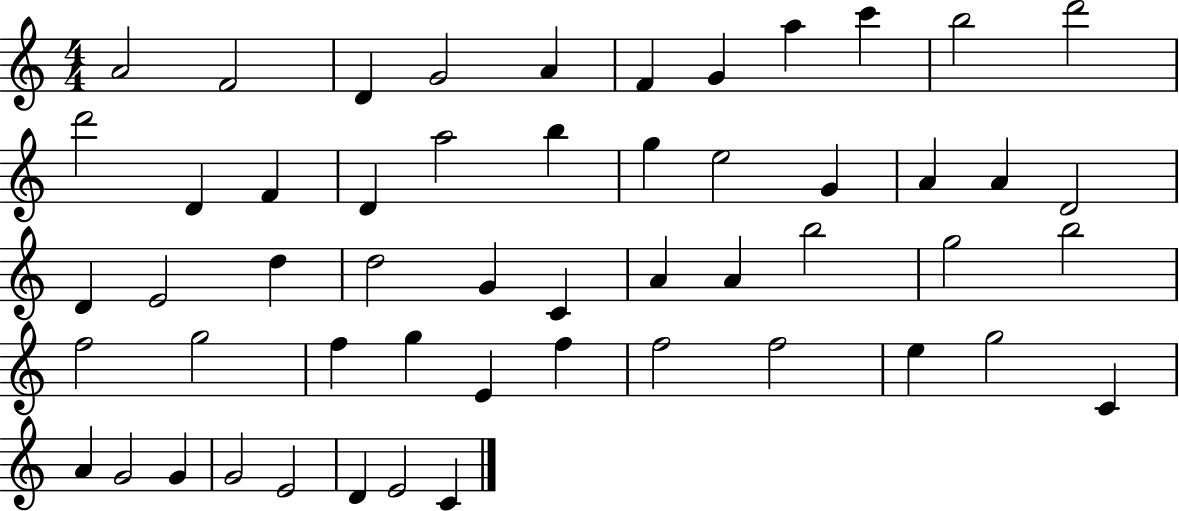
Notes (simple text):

A4/h F4/h D4/q G4/h A4/q F4/q G4/q A5/q C6/q B5/h D6/h D6/h D4/q F4/q D4/q A5/h B5/q G5/q E5/h G4/q A4/q A4/q D4/h D4/q E4/h D5/q D5/h G4/q C4/q A4/q A4/q B5/h G5/h B5/h F5/h G5/h F5/q G5/q E4/q F5/q F5/h F5/h E5/q G5/h C4/q A4/q G4/h G4/q G4/h E4/h D4/q E4/h C4/q